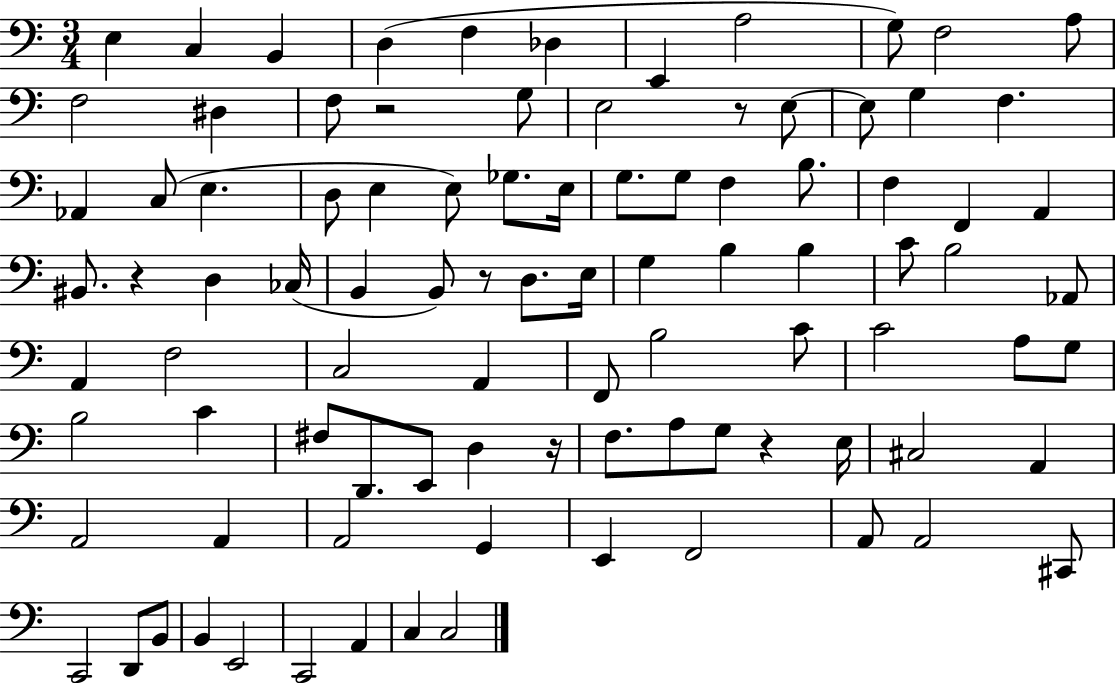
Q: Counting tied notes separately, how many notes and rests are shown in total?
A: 94